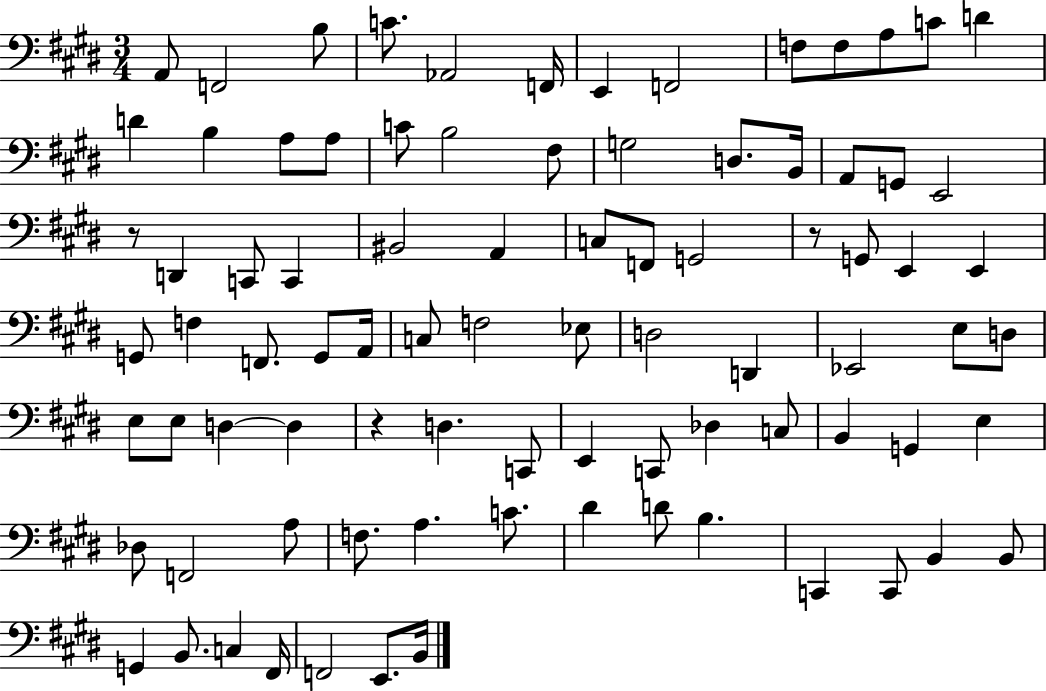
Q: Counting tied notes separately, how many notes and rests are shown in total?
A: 86